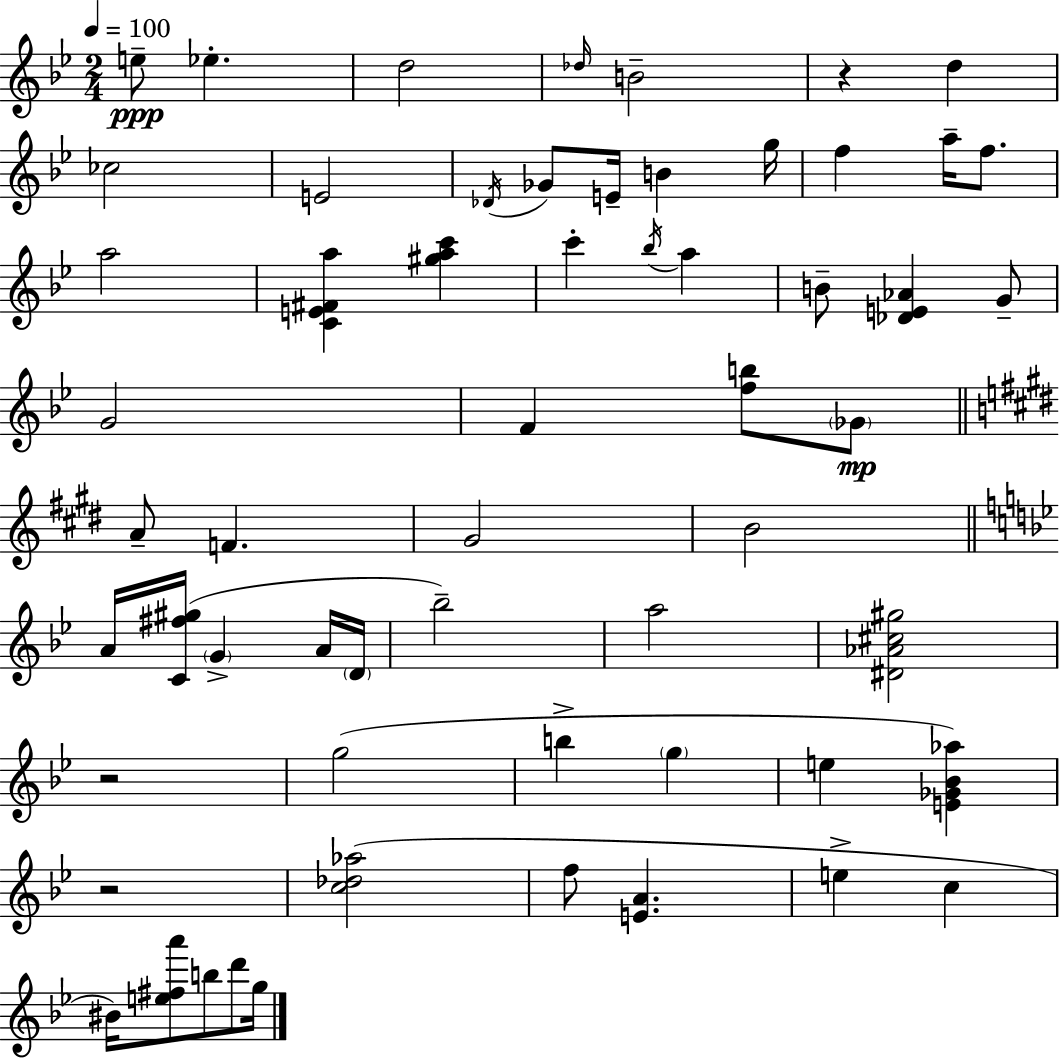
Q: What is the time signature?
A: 2/4